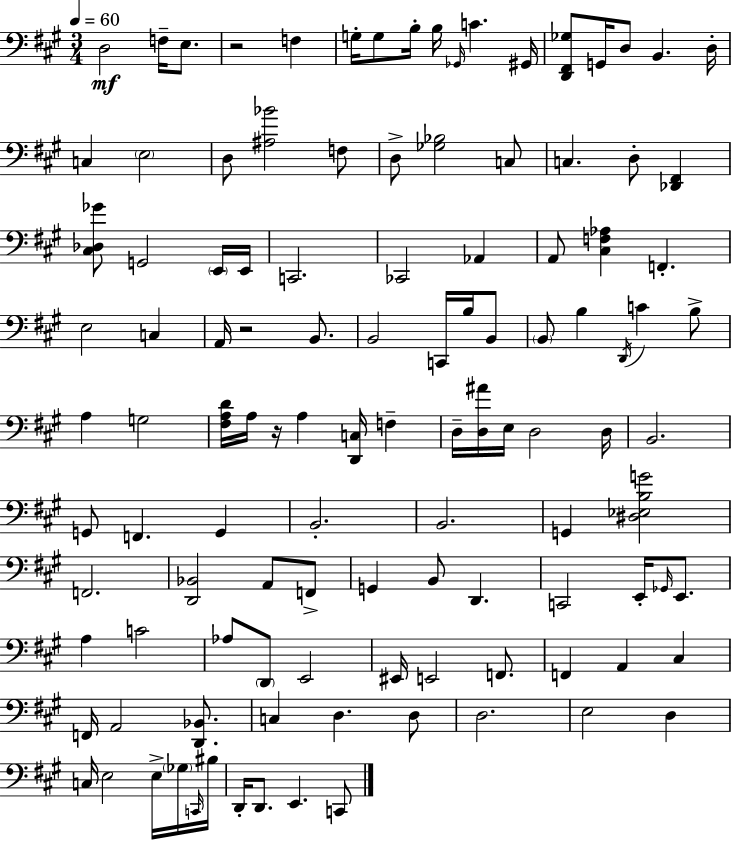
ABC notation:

X:1
T:
M:3/4
L:1/8
Q:1/4=60
K:A clef=bass
!mf!D,4 !tenuto!=F,/2 E,3/2 | z4 =F,2 | .=G,/2 =G, .B,/2 B,/2 {_G,,/2} =C3 ^G,,/2 | [D,,F,,_G,] =G,,/2 D, B,,3 .D,/2 |
=C,2 E,4 | D, [^A,_B]4 =F, | !accent!D, [_G,_B,]4 =C, | =C,3 .D, [_D,,F,,]2 |
[C,_D,_G] =G,,4 E,,/2 E,,/2 | =C,,6 | _C,,4 _A,,2 | A,, [C,=F,_A,]2 .=F,,3 |
E,4 =C,2 | A,,/2 z4 B,,3/2 | B,,4 =C,,/2 B,/2 B,, | B,, B,2 {/D,,/2} =C2 !accent!B, |
A,2 =G,4 | [F,A,D]/2 A,/2 z/2 A,2 [D,,=C,]/2 !tenuto!=F,2 | !tenuto!D,/2 [D,^A]/2 E,/2 D,4 D,/2 | B,,6 |
=G,, =F,,3 =G,,2 | .B,,6 | B,,6 | =G,,2 [^D,_E,B,=G]4 |
=F,,6 | [D,,_B,,]4 A,, !accent!=F,, | =G,,2 B,, D,,3 | =C,,4 .E,,/2 {_G,,/2} E,,3/2 |
A,2 =C4 | _A, D,, E,,4 | ^E,,/2 =E,,4 =F,,3/2 | =F,,2 A,,2 C,2 |
=F,,/2 A,,4 [D,,_B,,]3/2 | =C,2 D,3 D, | D,6 | E,4 D,2 |
=C,/2 E,4 !accent!E,/2 _G,/2 {=C,,/2} ^B,/2 | .D,,/2 D,,3/2 E,,3 =C,, |]